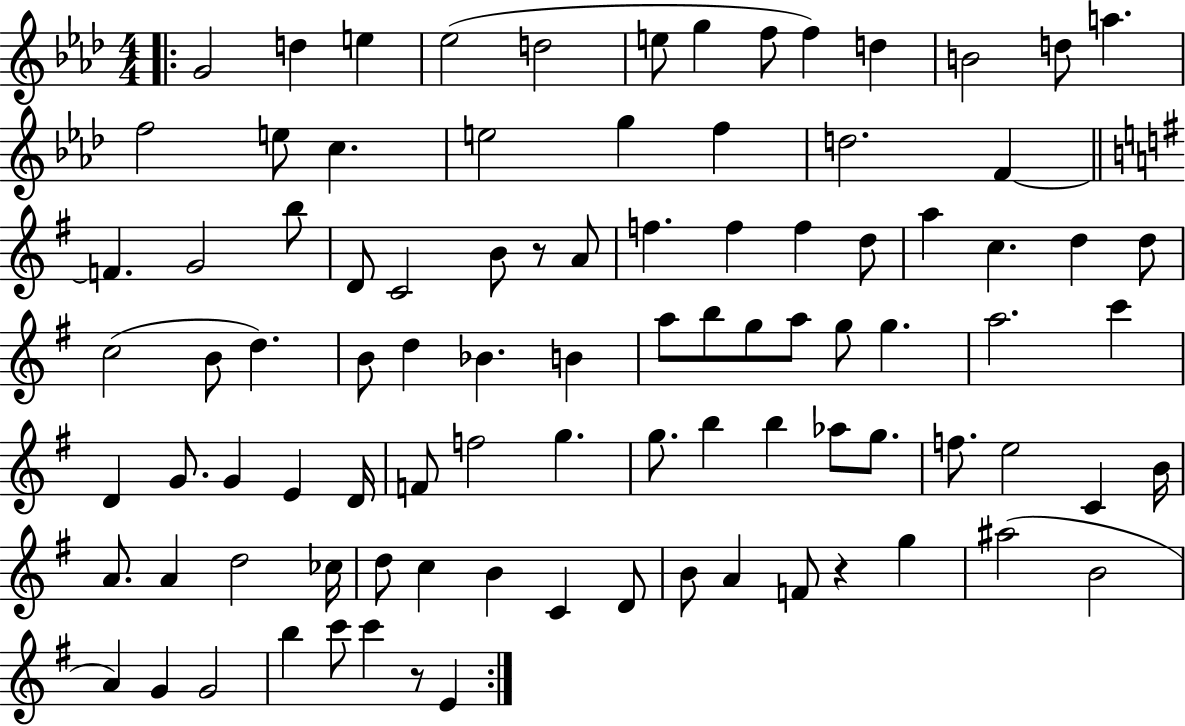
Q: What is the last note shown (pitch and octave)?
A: E4